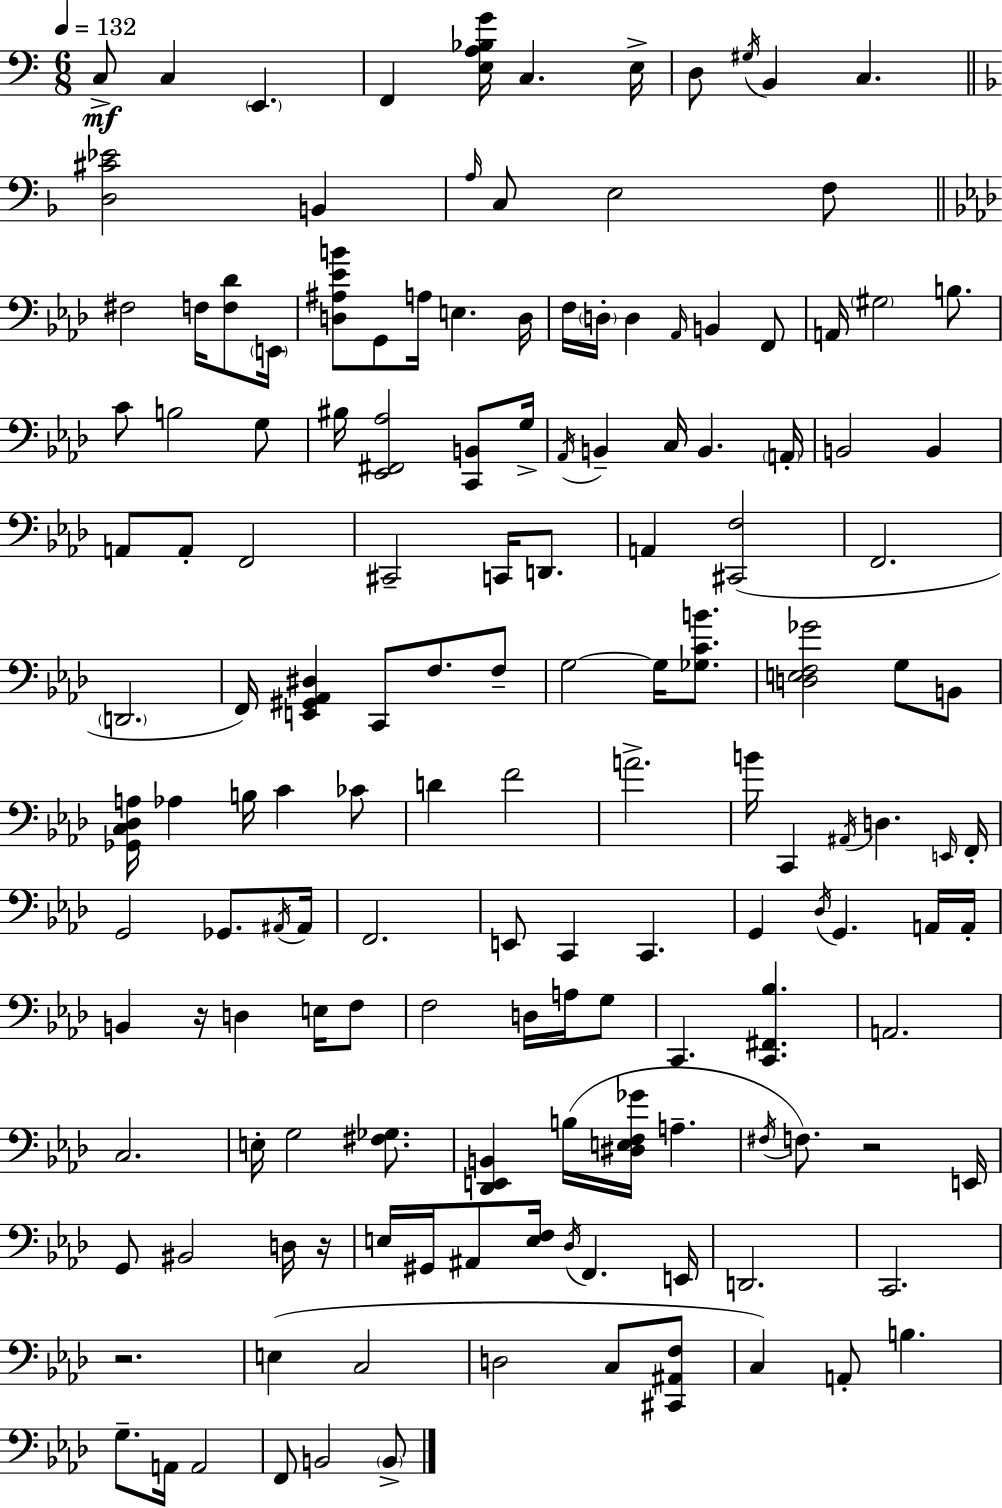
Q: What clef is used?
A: bass